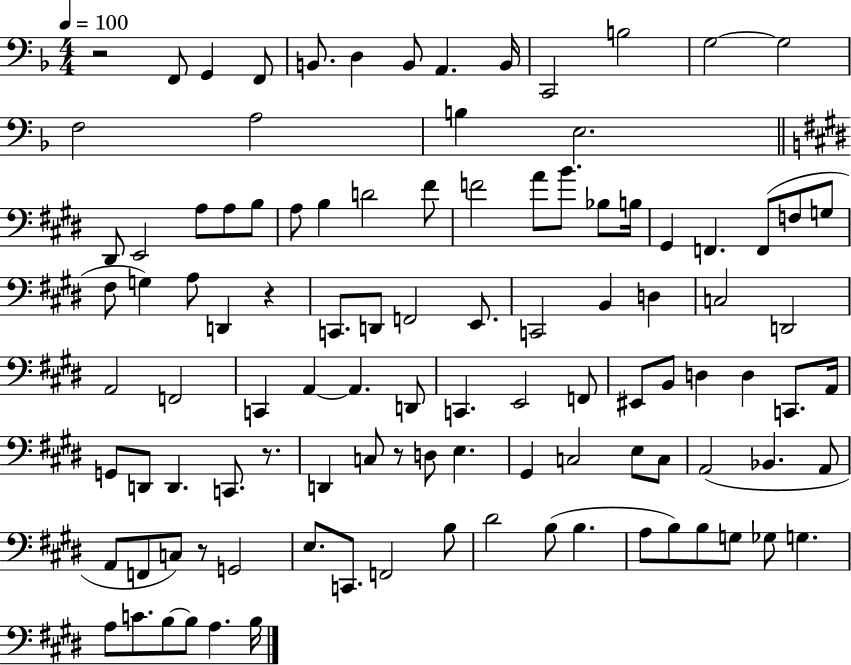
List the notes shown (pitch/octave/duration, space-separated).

R/h F2/e G2/q F2/e B2/e. D3/q B2/e A2/q. B2/s C2/h B3/h G3/h G3/h F3/h A3/h B3/q E3/h. D#2/e E2/h A3/e A3/e B3/e A3/e B3/q D4/h F#4/e F4/h A4/e B4/e. Bb3/e B3/s G#2/q F2/q. F2/e F3/e G3/e F#3/e G3/q A3/e D2/q R/q C2/e. D2/e F2/h E2/e. C2/h B2/q D3/q C3/h D2/h A2/h F2/h C2/q A2/q A2/q. D2/e C2/q. E2/h F2/e E#2/e B2/e D3/q D3/q C2/e. A2/s G2/e D2/e D2/q. C2/e. R/e. D2/q C3/e R/e D3/e E3/q. G#2/q C3/h E3/e C3/e A2/h Bb2/q. A2/e A2/e F2/e C3/e R/e G2/h E3/e. C2/e. F2/h B3/e D#4/h B3/e B3/q. A3/e B3/e B3/e G3/e Gb3/e G3/q. A3/e C4/e. B3/e B3/e A3/q. B3/s